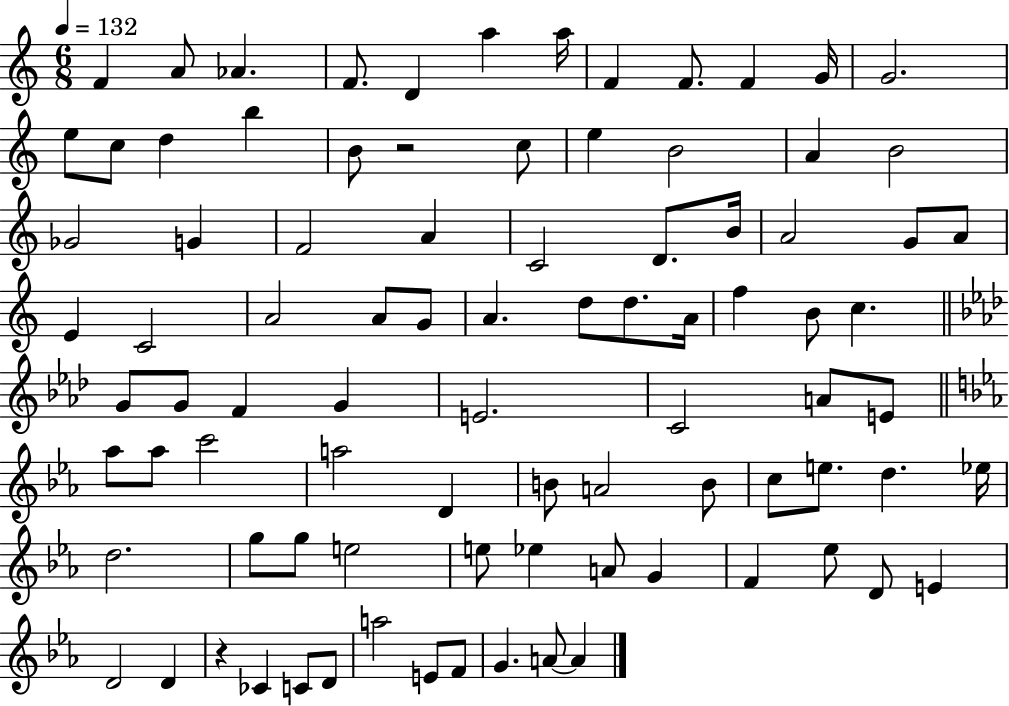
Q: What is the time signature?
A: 6/8